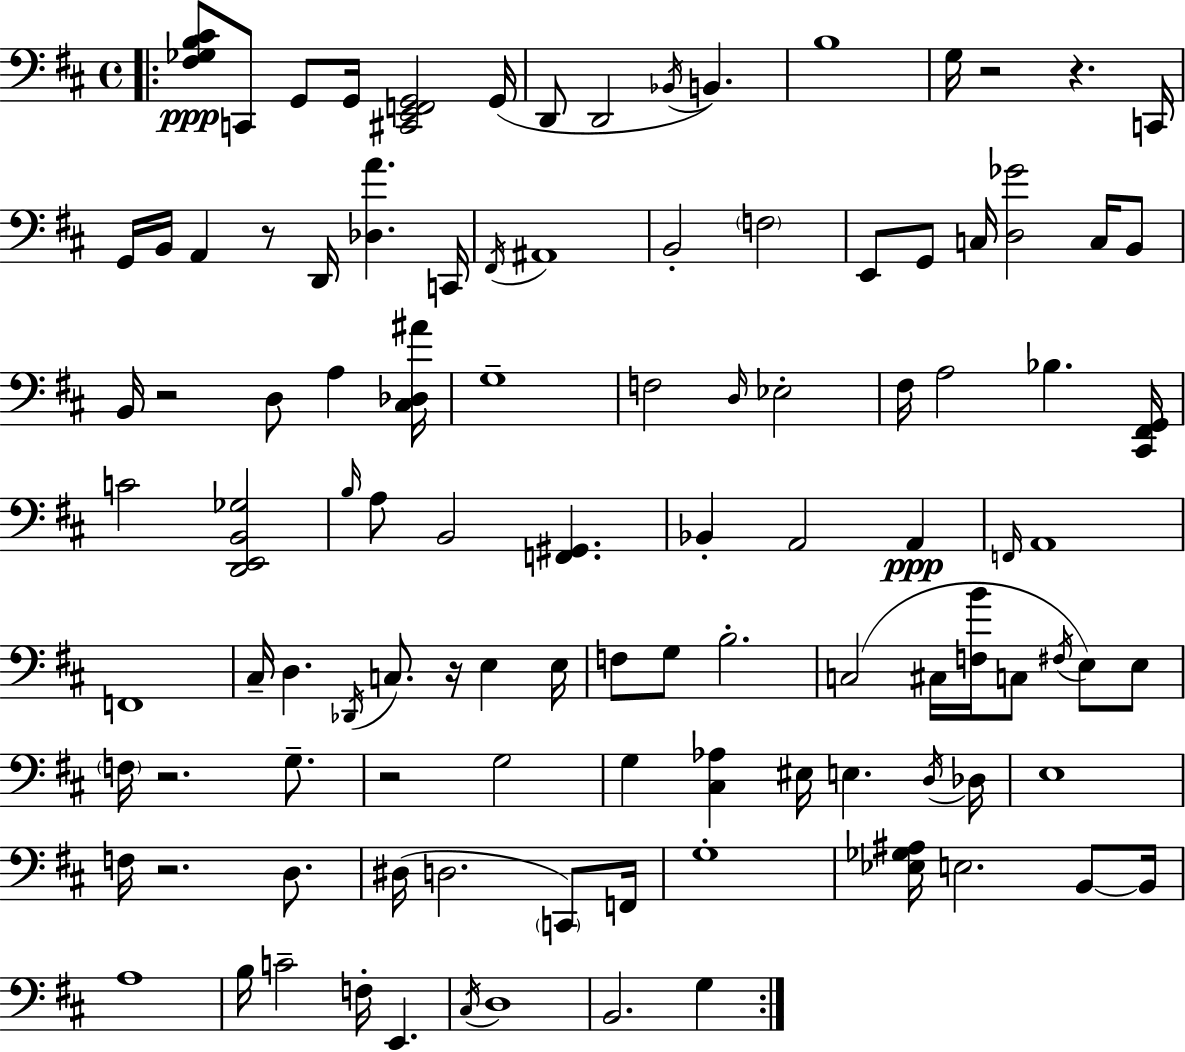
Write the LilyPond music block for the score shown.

{
  \clef bass
  \time 4/4
  \defaultTimeSignature
  \key d \major
  \repeat volta 2 { \bar ".|:" <fis ges b cis'>8\ppp c,8 g,8 g,16 <cis, e, f, g,>2 g,16( | d,8 d,2 \acciaccatura { bes,16 } b,4.) | b1 | g16 r2 r4. c,16 | \break g,16 b,16 a,4 r8 d,16 <des a'>4. c,16 | \acciaccatura { fis,16 } ais,1 | b,2-. \parenthesize f2 | e,8 g,8 c16 <d ges'>2 c16 b,8 | \break b,16 r2 d8 a4 <cis des ais'>16 | g1-- | f2 \grace { d16 } ees2-. | fis16 a2 bes4. <cis, fis, g,>16 | \break c'2 <d, e, b, ges>2 | \grace { b16 } a8 b,2 <f, gis,>4. | bes,4-. a,2 a,4\ppp | \grace { f,16 } a,1 | \break f,1 | cis16-- d4. \acciaccatura { des,16 } c8. r16 e4 e16 | f8 g8 b2.-. | c2( cis16 <f b'>16 c8 \acciaccatura { fis16 }) e8 e8 | \break \parenthesize f16 r2. g8.-- | r2 g2 | g4 <cis aes>4 eis16 e4. \acciaccatura { d16 } des16 | e1 | \break f16 r2. d8. | dis16( d2. \parenthesize c,8) f,16 | g1-. | <ees ges ais>16 e2. b,8~ b,16 | \break a1 | b16 c'2-- f16-. e,4. | \acciaccatura { cis16 } d1 | b,2. g4 | \break }
}